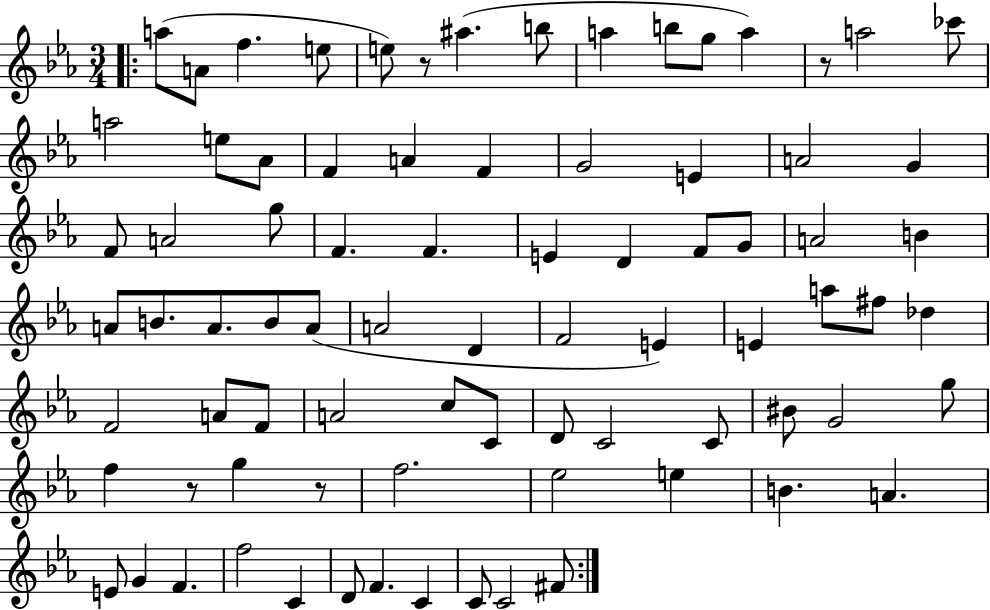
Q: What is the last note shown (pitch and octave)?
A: F#4